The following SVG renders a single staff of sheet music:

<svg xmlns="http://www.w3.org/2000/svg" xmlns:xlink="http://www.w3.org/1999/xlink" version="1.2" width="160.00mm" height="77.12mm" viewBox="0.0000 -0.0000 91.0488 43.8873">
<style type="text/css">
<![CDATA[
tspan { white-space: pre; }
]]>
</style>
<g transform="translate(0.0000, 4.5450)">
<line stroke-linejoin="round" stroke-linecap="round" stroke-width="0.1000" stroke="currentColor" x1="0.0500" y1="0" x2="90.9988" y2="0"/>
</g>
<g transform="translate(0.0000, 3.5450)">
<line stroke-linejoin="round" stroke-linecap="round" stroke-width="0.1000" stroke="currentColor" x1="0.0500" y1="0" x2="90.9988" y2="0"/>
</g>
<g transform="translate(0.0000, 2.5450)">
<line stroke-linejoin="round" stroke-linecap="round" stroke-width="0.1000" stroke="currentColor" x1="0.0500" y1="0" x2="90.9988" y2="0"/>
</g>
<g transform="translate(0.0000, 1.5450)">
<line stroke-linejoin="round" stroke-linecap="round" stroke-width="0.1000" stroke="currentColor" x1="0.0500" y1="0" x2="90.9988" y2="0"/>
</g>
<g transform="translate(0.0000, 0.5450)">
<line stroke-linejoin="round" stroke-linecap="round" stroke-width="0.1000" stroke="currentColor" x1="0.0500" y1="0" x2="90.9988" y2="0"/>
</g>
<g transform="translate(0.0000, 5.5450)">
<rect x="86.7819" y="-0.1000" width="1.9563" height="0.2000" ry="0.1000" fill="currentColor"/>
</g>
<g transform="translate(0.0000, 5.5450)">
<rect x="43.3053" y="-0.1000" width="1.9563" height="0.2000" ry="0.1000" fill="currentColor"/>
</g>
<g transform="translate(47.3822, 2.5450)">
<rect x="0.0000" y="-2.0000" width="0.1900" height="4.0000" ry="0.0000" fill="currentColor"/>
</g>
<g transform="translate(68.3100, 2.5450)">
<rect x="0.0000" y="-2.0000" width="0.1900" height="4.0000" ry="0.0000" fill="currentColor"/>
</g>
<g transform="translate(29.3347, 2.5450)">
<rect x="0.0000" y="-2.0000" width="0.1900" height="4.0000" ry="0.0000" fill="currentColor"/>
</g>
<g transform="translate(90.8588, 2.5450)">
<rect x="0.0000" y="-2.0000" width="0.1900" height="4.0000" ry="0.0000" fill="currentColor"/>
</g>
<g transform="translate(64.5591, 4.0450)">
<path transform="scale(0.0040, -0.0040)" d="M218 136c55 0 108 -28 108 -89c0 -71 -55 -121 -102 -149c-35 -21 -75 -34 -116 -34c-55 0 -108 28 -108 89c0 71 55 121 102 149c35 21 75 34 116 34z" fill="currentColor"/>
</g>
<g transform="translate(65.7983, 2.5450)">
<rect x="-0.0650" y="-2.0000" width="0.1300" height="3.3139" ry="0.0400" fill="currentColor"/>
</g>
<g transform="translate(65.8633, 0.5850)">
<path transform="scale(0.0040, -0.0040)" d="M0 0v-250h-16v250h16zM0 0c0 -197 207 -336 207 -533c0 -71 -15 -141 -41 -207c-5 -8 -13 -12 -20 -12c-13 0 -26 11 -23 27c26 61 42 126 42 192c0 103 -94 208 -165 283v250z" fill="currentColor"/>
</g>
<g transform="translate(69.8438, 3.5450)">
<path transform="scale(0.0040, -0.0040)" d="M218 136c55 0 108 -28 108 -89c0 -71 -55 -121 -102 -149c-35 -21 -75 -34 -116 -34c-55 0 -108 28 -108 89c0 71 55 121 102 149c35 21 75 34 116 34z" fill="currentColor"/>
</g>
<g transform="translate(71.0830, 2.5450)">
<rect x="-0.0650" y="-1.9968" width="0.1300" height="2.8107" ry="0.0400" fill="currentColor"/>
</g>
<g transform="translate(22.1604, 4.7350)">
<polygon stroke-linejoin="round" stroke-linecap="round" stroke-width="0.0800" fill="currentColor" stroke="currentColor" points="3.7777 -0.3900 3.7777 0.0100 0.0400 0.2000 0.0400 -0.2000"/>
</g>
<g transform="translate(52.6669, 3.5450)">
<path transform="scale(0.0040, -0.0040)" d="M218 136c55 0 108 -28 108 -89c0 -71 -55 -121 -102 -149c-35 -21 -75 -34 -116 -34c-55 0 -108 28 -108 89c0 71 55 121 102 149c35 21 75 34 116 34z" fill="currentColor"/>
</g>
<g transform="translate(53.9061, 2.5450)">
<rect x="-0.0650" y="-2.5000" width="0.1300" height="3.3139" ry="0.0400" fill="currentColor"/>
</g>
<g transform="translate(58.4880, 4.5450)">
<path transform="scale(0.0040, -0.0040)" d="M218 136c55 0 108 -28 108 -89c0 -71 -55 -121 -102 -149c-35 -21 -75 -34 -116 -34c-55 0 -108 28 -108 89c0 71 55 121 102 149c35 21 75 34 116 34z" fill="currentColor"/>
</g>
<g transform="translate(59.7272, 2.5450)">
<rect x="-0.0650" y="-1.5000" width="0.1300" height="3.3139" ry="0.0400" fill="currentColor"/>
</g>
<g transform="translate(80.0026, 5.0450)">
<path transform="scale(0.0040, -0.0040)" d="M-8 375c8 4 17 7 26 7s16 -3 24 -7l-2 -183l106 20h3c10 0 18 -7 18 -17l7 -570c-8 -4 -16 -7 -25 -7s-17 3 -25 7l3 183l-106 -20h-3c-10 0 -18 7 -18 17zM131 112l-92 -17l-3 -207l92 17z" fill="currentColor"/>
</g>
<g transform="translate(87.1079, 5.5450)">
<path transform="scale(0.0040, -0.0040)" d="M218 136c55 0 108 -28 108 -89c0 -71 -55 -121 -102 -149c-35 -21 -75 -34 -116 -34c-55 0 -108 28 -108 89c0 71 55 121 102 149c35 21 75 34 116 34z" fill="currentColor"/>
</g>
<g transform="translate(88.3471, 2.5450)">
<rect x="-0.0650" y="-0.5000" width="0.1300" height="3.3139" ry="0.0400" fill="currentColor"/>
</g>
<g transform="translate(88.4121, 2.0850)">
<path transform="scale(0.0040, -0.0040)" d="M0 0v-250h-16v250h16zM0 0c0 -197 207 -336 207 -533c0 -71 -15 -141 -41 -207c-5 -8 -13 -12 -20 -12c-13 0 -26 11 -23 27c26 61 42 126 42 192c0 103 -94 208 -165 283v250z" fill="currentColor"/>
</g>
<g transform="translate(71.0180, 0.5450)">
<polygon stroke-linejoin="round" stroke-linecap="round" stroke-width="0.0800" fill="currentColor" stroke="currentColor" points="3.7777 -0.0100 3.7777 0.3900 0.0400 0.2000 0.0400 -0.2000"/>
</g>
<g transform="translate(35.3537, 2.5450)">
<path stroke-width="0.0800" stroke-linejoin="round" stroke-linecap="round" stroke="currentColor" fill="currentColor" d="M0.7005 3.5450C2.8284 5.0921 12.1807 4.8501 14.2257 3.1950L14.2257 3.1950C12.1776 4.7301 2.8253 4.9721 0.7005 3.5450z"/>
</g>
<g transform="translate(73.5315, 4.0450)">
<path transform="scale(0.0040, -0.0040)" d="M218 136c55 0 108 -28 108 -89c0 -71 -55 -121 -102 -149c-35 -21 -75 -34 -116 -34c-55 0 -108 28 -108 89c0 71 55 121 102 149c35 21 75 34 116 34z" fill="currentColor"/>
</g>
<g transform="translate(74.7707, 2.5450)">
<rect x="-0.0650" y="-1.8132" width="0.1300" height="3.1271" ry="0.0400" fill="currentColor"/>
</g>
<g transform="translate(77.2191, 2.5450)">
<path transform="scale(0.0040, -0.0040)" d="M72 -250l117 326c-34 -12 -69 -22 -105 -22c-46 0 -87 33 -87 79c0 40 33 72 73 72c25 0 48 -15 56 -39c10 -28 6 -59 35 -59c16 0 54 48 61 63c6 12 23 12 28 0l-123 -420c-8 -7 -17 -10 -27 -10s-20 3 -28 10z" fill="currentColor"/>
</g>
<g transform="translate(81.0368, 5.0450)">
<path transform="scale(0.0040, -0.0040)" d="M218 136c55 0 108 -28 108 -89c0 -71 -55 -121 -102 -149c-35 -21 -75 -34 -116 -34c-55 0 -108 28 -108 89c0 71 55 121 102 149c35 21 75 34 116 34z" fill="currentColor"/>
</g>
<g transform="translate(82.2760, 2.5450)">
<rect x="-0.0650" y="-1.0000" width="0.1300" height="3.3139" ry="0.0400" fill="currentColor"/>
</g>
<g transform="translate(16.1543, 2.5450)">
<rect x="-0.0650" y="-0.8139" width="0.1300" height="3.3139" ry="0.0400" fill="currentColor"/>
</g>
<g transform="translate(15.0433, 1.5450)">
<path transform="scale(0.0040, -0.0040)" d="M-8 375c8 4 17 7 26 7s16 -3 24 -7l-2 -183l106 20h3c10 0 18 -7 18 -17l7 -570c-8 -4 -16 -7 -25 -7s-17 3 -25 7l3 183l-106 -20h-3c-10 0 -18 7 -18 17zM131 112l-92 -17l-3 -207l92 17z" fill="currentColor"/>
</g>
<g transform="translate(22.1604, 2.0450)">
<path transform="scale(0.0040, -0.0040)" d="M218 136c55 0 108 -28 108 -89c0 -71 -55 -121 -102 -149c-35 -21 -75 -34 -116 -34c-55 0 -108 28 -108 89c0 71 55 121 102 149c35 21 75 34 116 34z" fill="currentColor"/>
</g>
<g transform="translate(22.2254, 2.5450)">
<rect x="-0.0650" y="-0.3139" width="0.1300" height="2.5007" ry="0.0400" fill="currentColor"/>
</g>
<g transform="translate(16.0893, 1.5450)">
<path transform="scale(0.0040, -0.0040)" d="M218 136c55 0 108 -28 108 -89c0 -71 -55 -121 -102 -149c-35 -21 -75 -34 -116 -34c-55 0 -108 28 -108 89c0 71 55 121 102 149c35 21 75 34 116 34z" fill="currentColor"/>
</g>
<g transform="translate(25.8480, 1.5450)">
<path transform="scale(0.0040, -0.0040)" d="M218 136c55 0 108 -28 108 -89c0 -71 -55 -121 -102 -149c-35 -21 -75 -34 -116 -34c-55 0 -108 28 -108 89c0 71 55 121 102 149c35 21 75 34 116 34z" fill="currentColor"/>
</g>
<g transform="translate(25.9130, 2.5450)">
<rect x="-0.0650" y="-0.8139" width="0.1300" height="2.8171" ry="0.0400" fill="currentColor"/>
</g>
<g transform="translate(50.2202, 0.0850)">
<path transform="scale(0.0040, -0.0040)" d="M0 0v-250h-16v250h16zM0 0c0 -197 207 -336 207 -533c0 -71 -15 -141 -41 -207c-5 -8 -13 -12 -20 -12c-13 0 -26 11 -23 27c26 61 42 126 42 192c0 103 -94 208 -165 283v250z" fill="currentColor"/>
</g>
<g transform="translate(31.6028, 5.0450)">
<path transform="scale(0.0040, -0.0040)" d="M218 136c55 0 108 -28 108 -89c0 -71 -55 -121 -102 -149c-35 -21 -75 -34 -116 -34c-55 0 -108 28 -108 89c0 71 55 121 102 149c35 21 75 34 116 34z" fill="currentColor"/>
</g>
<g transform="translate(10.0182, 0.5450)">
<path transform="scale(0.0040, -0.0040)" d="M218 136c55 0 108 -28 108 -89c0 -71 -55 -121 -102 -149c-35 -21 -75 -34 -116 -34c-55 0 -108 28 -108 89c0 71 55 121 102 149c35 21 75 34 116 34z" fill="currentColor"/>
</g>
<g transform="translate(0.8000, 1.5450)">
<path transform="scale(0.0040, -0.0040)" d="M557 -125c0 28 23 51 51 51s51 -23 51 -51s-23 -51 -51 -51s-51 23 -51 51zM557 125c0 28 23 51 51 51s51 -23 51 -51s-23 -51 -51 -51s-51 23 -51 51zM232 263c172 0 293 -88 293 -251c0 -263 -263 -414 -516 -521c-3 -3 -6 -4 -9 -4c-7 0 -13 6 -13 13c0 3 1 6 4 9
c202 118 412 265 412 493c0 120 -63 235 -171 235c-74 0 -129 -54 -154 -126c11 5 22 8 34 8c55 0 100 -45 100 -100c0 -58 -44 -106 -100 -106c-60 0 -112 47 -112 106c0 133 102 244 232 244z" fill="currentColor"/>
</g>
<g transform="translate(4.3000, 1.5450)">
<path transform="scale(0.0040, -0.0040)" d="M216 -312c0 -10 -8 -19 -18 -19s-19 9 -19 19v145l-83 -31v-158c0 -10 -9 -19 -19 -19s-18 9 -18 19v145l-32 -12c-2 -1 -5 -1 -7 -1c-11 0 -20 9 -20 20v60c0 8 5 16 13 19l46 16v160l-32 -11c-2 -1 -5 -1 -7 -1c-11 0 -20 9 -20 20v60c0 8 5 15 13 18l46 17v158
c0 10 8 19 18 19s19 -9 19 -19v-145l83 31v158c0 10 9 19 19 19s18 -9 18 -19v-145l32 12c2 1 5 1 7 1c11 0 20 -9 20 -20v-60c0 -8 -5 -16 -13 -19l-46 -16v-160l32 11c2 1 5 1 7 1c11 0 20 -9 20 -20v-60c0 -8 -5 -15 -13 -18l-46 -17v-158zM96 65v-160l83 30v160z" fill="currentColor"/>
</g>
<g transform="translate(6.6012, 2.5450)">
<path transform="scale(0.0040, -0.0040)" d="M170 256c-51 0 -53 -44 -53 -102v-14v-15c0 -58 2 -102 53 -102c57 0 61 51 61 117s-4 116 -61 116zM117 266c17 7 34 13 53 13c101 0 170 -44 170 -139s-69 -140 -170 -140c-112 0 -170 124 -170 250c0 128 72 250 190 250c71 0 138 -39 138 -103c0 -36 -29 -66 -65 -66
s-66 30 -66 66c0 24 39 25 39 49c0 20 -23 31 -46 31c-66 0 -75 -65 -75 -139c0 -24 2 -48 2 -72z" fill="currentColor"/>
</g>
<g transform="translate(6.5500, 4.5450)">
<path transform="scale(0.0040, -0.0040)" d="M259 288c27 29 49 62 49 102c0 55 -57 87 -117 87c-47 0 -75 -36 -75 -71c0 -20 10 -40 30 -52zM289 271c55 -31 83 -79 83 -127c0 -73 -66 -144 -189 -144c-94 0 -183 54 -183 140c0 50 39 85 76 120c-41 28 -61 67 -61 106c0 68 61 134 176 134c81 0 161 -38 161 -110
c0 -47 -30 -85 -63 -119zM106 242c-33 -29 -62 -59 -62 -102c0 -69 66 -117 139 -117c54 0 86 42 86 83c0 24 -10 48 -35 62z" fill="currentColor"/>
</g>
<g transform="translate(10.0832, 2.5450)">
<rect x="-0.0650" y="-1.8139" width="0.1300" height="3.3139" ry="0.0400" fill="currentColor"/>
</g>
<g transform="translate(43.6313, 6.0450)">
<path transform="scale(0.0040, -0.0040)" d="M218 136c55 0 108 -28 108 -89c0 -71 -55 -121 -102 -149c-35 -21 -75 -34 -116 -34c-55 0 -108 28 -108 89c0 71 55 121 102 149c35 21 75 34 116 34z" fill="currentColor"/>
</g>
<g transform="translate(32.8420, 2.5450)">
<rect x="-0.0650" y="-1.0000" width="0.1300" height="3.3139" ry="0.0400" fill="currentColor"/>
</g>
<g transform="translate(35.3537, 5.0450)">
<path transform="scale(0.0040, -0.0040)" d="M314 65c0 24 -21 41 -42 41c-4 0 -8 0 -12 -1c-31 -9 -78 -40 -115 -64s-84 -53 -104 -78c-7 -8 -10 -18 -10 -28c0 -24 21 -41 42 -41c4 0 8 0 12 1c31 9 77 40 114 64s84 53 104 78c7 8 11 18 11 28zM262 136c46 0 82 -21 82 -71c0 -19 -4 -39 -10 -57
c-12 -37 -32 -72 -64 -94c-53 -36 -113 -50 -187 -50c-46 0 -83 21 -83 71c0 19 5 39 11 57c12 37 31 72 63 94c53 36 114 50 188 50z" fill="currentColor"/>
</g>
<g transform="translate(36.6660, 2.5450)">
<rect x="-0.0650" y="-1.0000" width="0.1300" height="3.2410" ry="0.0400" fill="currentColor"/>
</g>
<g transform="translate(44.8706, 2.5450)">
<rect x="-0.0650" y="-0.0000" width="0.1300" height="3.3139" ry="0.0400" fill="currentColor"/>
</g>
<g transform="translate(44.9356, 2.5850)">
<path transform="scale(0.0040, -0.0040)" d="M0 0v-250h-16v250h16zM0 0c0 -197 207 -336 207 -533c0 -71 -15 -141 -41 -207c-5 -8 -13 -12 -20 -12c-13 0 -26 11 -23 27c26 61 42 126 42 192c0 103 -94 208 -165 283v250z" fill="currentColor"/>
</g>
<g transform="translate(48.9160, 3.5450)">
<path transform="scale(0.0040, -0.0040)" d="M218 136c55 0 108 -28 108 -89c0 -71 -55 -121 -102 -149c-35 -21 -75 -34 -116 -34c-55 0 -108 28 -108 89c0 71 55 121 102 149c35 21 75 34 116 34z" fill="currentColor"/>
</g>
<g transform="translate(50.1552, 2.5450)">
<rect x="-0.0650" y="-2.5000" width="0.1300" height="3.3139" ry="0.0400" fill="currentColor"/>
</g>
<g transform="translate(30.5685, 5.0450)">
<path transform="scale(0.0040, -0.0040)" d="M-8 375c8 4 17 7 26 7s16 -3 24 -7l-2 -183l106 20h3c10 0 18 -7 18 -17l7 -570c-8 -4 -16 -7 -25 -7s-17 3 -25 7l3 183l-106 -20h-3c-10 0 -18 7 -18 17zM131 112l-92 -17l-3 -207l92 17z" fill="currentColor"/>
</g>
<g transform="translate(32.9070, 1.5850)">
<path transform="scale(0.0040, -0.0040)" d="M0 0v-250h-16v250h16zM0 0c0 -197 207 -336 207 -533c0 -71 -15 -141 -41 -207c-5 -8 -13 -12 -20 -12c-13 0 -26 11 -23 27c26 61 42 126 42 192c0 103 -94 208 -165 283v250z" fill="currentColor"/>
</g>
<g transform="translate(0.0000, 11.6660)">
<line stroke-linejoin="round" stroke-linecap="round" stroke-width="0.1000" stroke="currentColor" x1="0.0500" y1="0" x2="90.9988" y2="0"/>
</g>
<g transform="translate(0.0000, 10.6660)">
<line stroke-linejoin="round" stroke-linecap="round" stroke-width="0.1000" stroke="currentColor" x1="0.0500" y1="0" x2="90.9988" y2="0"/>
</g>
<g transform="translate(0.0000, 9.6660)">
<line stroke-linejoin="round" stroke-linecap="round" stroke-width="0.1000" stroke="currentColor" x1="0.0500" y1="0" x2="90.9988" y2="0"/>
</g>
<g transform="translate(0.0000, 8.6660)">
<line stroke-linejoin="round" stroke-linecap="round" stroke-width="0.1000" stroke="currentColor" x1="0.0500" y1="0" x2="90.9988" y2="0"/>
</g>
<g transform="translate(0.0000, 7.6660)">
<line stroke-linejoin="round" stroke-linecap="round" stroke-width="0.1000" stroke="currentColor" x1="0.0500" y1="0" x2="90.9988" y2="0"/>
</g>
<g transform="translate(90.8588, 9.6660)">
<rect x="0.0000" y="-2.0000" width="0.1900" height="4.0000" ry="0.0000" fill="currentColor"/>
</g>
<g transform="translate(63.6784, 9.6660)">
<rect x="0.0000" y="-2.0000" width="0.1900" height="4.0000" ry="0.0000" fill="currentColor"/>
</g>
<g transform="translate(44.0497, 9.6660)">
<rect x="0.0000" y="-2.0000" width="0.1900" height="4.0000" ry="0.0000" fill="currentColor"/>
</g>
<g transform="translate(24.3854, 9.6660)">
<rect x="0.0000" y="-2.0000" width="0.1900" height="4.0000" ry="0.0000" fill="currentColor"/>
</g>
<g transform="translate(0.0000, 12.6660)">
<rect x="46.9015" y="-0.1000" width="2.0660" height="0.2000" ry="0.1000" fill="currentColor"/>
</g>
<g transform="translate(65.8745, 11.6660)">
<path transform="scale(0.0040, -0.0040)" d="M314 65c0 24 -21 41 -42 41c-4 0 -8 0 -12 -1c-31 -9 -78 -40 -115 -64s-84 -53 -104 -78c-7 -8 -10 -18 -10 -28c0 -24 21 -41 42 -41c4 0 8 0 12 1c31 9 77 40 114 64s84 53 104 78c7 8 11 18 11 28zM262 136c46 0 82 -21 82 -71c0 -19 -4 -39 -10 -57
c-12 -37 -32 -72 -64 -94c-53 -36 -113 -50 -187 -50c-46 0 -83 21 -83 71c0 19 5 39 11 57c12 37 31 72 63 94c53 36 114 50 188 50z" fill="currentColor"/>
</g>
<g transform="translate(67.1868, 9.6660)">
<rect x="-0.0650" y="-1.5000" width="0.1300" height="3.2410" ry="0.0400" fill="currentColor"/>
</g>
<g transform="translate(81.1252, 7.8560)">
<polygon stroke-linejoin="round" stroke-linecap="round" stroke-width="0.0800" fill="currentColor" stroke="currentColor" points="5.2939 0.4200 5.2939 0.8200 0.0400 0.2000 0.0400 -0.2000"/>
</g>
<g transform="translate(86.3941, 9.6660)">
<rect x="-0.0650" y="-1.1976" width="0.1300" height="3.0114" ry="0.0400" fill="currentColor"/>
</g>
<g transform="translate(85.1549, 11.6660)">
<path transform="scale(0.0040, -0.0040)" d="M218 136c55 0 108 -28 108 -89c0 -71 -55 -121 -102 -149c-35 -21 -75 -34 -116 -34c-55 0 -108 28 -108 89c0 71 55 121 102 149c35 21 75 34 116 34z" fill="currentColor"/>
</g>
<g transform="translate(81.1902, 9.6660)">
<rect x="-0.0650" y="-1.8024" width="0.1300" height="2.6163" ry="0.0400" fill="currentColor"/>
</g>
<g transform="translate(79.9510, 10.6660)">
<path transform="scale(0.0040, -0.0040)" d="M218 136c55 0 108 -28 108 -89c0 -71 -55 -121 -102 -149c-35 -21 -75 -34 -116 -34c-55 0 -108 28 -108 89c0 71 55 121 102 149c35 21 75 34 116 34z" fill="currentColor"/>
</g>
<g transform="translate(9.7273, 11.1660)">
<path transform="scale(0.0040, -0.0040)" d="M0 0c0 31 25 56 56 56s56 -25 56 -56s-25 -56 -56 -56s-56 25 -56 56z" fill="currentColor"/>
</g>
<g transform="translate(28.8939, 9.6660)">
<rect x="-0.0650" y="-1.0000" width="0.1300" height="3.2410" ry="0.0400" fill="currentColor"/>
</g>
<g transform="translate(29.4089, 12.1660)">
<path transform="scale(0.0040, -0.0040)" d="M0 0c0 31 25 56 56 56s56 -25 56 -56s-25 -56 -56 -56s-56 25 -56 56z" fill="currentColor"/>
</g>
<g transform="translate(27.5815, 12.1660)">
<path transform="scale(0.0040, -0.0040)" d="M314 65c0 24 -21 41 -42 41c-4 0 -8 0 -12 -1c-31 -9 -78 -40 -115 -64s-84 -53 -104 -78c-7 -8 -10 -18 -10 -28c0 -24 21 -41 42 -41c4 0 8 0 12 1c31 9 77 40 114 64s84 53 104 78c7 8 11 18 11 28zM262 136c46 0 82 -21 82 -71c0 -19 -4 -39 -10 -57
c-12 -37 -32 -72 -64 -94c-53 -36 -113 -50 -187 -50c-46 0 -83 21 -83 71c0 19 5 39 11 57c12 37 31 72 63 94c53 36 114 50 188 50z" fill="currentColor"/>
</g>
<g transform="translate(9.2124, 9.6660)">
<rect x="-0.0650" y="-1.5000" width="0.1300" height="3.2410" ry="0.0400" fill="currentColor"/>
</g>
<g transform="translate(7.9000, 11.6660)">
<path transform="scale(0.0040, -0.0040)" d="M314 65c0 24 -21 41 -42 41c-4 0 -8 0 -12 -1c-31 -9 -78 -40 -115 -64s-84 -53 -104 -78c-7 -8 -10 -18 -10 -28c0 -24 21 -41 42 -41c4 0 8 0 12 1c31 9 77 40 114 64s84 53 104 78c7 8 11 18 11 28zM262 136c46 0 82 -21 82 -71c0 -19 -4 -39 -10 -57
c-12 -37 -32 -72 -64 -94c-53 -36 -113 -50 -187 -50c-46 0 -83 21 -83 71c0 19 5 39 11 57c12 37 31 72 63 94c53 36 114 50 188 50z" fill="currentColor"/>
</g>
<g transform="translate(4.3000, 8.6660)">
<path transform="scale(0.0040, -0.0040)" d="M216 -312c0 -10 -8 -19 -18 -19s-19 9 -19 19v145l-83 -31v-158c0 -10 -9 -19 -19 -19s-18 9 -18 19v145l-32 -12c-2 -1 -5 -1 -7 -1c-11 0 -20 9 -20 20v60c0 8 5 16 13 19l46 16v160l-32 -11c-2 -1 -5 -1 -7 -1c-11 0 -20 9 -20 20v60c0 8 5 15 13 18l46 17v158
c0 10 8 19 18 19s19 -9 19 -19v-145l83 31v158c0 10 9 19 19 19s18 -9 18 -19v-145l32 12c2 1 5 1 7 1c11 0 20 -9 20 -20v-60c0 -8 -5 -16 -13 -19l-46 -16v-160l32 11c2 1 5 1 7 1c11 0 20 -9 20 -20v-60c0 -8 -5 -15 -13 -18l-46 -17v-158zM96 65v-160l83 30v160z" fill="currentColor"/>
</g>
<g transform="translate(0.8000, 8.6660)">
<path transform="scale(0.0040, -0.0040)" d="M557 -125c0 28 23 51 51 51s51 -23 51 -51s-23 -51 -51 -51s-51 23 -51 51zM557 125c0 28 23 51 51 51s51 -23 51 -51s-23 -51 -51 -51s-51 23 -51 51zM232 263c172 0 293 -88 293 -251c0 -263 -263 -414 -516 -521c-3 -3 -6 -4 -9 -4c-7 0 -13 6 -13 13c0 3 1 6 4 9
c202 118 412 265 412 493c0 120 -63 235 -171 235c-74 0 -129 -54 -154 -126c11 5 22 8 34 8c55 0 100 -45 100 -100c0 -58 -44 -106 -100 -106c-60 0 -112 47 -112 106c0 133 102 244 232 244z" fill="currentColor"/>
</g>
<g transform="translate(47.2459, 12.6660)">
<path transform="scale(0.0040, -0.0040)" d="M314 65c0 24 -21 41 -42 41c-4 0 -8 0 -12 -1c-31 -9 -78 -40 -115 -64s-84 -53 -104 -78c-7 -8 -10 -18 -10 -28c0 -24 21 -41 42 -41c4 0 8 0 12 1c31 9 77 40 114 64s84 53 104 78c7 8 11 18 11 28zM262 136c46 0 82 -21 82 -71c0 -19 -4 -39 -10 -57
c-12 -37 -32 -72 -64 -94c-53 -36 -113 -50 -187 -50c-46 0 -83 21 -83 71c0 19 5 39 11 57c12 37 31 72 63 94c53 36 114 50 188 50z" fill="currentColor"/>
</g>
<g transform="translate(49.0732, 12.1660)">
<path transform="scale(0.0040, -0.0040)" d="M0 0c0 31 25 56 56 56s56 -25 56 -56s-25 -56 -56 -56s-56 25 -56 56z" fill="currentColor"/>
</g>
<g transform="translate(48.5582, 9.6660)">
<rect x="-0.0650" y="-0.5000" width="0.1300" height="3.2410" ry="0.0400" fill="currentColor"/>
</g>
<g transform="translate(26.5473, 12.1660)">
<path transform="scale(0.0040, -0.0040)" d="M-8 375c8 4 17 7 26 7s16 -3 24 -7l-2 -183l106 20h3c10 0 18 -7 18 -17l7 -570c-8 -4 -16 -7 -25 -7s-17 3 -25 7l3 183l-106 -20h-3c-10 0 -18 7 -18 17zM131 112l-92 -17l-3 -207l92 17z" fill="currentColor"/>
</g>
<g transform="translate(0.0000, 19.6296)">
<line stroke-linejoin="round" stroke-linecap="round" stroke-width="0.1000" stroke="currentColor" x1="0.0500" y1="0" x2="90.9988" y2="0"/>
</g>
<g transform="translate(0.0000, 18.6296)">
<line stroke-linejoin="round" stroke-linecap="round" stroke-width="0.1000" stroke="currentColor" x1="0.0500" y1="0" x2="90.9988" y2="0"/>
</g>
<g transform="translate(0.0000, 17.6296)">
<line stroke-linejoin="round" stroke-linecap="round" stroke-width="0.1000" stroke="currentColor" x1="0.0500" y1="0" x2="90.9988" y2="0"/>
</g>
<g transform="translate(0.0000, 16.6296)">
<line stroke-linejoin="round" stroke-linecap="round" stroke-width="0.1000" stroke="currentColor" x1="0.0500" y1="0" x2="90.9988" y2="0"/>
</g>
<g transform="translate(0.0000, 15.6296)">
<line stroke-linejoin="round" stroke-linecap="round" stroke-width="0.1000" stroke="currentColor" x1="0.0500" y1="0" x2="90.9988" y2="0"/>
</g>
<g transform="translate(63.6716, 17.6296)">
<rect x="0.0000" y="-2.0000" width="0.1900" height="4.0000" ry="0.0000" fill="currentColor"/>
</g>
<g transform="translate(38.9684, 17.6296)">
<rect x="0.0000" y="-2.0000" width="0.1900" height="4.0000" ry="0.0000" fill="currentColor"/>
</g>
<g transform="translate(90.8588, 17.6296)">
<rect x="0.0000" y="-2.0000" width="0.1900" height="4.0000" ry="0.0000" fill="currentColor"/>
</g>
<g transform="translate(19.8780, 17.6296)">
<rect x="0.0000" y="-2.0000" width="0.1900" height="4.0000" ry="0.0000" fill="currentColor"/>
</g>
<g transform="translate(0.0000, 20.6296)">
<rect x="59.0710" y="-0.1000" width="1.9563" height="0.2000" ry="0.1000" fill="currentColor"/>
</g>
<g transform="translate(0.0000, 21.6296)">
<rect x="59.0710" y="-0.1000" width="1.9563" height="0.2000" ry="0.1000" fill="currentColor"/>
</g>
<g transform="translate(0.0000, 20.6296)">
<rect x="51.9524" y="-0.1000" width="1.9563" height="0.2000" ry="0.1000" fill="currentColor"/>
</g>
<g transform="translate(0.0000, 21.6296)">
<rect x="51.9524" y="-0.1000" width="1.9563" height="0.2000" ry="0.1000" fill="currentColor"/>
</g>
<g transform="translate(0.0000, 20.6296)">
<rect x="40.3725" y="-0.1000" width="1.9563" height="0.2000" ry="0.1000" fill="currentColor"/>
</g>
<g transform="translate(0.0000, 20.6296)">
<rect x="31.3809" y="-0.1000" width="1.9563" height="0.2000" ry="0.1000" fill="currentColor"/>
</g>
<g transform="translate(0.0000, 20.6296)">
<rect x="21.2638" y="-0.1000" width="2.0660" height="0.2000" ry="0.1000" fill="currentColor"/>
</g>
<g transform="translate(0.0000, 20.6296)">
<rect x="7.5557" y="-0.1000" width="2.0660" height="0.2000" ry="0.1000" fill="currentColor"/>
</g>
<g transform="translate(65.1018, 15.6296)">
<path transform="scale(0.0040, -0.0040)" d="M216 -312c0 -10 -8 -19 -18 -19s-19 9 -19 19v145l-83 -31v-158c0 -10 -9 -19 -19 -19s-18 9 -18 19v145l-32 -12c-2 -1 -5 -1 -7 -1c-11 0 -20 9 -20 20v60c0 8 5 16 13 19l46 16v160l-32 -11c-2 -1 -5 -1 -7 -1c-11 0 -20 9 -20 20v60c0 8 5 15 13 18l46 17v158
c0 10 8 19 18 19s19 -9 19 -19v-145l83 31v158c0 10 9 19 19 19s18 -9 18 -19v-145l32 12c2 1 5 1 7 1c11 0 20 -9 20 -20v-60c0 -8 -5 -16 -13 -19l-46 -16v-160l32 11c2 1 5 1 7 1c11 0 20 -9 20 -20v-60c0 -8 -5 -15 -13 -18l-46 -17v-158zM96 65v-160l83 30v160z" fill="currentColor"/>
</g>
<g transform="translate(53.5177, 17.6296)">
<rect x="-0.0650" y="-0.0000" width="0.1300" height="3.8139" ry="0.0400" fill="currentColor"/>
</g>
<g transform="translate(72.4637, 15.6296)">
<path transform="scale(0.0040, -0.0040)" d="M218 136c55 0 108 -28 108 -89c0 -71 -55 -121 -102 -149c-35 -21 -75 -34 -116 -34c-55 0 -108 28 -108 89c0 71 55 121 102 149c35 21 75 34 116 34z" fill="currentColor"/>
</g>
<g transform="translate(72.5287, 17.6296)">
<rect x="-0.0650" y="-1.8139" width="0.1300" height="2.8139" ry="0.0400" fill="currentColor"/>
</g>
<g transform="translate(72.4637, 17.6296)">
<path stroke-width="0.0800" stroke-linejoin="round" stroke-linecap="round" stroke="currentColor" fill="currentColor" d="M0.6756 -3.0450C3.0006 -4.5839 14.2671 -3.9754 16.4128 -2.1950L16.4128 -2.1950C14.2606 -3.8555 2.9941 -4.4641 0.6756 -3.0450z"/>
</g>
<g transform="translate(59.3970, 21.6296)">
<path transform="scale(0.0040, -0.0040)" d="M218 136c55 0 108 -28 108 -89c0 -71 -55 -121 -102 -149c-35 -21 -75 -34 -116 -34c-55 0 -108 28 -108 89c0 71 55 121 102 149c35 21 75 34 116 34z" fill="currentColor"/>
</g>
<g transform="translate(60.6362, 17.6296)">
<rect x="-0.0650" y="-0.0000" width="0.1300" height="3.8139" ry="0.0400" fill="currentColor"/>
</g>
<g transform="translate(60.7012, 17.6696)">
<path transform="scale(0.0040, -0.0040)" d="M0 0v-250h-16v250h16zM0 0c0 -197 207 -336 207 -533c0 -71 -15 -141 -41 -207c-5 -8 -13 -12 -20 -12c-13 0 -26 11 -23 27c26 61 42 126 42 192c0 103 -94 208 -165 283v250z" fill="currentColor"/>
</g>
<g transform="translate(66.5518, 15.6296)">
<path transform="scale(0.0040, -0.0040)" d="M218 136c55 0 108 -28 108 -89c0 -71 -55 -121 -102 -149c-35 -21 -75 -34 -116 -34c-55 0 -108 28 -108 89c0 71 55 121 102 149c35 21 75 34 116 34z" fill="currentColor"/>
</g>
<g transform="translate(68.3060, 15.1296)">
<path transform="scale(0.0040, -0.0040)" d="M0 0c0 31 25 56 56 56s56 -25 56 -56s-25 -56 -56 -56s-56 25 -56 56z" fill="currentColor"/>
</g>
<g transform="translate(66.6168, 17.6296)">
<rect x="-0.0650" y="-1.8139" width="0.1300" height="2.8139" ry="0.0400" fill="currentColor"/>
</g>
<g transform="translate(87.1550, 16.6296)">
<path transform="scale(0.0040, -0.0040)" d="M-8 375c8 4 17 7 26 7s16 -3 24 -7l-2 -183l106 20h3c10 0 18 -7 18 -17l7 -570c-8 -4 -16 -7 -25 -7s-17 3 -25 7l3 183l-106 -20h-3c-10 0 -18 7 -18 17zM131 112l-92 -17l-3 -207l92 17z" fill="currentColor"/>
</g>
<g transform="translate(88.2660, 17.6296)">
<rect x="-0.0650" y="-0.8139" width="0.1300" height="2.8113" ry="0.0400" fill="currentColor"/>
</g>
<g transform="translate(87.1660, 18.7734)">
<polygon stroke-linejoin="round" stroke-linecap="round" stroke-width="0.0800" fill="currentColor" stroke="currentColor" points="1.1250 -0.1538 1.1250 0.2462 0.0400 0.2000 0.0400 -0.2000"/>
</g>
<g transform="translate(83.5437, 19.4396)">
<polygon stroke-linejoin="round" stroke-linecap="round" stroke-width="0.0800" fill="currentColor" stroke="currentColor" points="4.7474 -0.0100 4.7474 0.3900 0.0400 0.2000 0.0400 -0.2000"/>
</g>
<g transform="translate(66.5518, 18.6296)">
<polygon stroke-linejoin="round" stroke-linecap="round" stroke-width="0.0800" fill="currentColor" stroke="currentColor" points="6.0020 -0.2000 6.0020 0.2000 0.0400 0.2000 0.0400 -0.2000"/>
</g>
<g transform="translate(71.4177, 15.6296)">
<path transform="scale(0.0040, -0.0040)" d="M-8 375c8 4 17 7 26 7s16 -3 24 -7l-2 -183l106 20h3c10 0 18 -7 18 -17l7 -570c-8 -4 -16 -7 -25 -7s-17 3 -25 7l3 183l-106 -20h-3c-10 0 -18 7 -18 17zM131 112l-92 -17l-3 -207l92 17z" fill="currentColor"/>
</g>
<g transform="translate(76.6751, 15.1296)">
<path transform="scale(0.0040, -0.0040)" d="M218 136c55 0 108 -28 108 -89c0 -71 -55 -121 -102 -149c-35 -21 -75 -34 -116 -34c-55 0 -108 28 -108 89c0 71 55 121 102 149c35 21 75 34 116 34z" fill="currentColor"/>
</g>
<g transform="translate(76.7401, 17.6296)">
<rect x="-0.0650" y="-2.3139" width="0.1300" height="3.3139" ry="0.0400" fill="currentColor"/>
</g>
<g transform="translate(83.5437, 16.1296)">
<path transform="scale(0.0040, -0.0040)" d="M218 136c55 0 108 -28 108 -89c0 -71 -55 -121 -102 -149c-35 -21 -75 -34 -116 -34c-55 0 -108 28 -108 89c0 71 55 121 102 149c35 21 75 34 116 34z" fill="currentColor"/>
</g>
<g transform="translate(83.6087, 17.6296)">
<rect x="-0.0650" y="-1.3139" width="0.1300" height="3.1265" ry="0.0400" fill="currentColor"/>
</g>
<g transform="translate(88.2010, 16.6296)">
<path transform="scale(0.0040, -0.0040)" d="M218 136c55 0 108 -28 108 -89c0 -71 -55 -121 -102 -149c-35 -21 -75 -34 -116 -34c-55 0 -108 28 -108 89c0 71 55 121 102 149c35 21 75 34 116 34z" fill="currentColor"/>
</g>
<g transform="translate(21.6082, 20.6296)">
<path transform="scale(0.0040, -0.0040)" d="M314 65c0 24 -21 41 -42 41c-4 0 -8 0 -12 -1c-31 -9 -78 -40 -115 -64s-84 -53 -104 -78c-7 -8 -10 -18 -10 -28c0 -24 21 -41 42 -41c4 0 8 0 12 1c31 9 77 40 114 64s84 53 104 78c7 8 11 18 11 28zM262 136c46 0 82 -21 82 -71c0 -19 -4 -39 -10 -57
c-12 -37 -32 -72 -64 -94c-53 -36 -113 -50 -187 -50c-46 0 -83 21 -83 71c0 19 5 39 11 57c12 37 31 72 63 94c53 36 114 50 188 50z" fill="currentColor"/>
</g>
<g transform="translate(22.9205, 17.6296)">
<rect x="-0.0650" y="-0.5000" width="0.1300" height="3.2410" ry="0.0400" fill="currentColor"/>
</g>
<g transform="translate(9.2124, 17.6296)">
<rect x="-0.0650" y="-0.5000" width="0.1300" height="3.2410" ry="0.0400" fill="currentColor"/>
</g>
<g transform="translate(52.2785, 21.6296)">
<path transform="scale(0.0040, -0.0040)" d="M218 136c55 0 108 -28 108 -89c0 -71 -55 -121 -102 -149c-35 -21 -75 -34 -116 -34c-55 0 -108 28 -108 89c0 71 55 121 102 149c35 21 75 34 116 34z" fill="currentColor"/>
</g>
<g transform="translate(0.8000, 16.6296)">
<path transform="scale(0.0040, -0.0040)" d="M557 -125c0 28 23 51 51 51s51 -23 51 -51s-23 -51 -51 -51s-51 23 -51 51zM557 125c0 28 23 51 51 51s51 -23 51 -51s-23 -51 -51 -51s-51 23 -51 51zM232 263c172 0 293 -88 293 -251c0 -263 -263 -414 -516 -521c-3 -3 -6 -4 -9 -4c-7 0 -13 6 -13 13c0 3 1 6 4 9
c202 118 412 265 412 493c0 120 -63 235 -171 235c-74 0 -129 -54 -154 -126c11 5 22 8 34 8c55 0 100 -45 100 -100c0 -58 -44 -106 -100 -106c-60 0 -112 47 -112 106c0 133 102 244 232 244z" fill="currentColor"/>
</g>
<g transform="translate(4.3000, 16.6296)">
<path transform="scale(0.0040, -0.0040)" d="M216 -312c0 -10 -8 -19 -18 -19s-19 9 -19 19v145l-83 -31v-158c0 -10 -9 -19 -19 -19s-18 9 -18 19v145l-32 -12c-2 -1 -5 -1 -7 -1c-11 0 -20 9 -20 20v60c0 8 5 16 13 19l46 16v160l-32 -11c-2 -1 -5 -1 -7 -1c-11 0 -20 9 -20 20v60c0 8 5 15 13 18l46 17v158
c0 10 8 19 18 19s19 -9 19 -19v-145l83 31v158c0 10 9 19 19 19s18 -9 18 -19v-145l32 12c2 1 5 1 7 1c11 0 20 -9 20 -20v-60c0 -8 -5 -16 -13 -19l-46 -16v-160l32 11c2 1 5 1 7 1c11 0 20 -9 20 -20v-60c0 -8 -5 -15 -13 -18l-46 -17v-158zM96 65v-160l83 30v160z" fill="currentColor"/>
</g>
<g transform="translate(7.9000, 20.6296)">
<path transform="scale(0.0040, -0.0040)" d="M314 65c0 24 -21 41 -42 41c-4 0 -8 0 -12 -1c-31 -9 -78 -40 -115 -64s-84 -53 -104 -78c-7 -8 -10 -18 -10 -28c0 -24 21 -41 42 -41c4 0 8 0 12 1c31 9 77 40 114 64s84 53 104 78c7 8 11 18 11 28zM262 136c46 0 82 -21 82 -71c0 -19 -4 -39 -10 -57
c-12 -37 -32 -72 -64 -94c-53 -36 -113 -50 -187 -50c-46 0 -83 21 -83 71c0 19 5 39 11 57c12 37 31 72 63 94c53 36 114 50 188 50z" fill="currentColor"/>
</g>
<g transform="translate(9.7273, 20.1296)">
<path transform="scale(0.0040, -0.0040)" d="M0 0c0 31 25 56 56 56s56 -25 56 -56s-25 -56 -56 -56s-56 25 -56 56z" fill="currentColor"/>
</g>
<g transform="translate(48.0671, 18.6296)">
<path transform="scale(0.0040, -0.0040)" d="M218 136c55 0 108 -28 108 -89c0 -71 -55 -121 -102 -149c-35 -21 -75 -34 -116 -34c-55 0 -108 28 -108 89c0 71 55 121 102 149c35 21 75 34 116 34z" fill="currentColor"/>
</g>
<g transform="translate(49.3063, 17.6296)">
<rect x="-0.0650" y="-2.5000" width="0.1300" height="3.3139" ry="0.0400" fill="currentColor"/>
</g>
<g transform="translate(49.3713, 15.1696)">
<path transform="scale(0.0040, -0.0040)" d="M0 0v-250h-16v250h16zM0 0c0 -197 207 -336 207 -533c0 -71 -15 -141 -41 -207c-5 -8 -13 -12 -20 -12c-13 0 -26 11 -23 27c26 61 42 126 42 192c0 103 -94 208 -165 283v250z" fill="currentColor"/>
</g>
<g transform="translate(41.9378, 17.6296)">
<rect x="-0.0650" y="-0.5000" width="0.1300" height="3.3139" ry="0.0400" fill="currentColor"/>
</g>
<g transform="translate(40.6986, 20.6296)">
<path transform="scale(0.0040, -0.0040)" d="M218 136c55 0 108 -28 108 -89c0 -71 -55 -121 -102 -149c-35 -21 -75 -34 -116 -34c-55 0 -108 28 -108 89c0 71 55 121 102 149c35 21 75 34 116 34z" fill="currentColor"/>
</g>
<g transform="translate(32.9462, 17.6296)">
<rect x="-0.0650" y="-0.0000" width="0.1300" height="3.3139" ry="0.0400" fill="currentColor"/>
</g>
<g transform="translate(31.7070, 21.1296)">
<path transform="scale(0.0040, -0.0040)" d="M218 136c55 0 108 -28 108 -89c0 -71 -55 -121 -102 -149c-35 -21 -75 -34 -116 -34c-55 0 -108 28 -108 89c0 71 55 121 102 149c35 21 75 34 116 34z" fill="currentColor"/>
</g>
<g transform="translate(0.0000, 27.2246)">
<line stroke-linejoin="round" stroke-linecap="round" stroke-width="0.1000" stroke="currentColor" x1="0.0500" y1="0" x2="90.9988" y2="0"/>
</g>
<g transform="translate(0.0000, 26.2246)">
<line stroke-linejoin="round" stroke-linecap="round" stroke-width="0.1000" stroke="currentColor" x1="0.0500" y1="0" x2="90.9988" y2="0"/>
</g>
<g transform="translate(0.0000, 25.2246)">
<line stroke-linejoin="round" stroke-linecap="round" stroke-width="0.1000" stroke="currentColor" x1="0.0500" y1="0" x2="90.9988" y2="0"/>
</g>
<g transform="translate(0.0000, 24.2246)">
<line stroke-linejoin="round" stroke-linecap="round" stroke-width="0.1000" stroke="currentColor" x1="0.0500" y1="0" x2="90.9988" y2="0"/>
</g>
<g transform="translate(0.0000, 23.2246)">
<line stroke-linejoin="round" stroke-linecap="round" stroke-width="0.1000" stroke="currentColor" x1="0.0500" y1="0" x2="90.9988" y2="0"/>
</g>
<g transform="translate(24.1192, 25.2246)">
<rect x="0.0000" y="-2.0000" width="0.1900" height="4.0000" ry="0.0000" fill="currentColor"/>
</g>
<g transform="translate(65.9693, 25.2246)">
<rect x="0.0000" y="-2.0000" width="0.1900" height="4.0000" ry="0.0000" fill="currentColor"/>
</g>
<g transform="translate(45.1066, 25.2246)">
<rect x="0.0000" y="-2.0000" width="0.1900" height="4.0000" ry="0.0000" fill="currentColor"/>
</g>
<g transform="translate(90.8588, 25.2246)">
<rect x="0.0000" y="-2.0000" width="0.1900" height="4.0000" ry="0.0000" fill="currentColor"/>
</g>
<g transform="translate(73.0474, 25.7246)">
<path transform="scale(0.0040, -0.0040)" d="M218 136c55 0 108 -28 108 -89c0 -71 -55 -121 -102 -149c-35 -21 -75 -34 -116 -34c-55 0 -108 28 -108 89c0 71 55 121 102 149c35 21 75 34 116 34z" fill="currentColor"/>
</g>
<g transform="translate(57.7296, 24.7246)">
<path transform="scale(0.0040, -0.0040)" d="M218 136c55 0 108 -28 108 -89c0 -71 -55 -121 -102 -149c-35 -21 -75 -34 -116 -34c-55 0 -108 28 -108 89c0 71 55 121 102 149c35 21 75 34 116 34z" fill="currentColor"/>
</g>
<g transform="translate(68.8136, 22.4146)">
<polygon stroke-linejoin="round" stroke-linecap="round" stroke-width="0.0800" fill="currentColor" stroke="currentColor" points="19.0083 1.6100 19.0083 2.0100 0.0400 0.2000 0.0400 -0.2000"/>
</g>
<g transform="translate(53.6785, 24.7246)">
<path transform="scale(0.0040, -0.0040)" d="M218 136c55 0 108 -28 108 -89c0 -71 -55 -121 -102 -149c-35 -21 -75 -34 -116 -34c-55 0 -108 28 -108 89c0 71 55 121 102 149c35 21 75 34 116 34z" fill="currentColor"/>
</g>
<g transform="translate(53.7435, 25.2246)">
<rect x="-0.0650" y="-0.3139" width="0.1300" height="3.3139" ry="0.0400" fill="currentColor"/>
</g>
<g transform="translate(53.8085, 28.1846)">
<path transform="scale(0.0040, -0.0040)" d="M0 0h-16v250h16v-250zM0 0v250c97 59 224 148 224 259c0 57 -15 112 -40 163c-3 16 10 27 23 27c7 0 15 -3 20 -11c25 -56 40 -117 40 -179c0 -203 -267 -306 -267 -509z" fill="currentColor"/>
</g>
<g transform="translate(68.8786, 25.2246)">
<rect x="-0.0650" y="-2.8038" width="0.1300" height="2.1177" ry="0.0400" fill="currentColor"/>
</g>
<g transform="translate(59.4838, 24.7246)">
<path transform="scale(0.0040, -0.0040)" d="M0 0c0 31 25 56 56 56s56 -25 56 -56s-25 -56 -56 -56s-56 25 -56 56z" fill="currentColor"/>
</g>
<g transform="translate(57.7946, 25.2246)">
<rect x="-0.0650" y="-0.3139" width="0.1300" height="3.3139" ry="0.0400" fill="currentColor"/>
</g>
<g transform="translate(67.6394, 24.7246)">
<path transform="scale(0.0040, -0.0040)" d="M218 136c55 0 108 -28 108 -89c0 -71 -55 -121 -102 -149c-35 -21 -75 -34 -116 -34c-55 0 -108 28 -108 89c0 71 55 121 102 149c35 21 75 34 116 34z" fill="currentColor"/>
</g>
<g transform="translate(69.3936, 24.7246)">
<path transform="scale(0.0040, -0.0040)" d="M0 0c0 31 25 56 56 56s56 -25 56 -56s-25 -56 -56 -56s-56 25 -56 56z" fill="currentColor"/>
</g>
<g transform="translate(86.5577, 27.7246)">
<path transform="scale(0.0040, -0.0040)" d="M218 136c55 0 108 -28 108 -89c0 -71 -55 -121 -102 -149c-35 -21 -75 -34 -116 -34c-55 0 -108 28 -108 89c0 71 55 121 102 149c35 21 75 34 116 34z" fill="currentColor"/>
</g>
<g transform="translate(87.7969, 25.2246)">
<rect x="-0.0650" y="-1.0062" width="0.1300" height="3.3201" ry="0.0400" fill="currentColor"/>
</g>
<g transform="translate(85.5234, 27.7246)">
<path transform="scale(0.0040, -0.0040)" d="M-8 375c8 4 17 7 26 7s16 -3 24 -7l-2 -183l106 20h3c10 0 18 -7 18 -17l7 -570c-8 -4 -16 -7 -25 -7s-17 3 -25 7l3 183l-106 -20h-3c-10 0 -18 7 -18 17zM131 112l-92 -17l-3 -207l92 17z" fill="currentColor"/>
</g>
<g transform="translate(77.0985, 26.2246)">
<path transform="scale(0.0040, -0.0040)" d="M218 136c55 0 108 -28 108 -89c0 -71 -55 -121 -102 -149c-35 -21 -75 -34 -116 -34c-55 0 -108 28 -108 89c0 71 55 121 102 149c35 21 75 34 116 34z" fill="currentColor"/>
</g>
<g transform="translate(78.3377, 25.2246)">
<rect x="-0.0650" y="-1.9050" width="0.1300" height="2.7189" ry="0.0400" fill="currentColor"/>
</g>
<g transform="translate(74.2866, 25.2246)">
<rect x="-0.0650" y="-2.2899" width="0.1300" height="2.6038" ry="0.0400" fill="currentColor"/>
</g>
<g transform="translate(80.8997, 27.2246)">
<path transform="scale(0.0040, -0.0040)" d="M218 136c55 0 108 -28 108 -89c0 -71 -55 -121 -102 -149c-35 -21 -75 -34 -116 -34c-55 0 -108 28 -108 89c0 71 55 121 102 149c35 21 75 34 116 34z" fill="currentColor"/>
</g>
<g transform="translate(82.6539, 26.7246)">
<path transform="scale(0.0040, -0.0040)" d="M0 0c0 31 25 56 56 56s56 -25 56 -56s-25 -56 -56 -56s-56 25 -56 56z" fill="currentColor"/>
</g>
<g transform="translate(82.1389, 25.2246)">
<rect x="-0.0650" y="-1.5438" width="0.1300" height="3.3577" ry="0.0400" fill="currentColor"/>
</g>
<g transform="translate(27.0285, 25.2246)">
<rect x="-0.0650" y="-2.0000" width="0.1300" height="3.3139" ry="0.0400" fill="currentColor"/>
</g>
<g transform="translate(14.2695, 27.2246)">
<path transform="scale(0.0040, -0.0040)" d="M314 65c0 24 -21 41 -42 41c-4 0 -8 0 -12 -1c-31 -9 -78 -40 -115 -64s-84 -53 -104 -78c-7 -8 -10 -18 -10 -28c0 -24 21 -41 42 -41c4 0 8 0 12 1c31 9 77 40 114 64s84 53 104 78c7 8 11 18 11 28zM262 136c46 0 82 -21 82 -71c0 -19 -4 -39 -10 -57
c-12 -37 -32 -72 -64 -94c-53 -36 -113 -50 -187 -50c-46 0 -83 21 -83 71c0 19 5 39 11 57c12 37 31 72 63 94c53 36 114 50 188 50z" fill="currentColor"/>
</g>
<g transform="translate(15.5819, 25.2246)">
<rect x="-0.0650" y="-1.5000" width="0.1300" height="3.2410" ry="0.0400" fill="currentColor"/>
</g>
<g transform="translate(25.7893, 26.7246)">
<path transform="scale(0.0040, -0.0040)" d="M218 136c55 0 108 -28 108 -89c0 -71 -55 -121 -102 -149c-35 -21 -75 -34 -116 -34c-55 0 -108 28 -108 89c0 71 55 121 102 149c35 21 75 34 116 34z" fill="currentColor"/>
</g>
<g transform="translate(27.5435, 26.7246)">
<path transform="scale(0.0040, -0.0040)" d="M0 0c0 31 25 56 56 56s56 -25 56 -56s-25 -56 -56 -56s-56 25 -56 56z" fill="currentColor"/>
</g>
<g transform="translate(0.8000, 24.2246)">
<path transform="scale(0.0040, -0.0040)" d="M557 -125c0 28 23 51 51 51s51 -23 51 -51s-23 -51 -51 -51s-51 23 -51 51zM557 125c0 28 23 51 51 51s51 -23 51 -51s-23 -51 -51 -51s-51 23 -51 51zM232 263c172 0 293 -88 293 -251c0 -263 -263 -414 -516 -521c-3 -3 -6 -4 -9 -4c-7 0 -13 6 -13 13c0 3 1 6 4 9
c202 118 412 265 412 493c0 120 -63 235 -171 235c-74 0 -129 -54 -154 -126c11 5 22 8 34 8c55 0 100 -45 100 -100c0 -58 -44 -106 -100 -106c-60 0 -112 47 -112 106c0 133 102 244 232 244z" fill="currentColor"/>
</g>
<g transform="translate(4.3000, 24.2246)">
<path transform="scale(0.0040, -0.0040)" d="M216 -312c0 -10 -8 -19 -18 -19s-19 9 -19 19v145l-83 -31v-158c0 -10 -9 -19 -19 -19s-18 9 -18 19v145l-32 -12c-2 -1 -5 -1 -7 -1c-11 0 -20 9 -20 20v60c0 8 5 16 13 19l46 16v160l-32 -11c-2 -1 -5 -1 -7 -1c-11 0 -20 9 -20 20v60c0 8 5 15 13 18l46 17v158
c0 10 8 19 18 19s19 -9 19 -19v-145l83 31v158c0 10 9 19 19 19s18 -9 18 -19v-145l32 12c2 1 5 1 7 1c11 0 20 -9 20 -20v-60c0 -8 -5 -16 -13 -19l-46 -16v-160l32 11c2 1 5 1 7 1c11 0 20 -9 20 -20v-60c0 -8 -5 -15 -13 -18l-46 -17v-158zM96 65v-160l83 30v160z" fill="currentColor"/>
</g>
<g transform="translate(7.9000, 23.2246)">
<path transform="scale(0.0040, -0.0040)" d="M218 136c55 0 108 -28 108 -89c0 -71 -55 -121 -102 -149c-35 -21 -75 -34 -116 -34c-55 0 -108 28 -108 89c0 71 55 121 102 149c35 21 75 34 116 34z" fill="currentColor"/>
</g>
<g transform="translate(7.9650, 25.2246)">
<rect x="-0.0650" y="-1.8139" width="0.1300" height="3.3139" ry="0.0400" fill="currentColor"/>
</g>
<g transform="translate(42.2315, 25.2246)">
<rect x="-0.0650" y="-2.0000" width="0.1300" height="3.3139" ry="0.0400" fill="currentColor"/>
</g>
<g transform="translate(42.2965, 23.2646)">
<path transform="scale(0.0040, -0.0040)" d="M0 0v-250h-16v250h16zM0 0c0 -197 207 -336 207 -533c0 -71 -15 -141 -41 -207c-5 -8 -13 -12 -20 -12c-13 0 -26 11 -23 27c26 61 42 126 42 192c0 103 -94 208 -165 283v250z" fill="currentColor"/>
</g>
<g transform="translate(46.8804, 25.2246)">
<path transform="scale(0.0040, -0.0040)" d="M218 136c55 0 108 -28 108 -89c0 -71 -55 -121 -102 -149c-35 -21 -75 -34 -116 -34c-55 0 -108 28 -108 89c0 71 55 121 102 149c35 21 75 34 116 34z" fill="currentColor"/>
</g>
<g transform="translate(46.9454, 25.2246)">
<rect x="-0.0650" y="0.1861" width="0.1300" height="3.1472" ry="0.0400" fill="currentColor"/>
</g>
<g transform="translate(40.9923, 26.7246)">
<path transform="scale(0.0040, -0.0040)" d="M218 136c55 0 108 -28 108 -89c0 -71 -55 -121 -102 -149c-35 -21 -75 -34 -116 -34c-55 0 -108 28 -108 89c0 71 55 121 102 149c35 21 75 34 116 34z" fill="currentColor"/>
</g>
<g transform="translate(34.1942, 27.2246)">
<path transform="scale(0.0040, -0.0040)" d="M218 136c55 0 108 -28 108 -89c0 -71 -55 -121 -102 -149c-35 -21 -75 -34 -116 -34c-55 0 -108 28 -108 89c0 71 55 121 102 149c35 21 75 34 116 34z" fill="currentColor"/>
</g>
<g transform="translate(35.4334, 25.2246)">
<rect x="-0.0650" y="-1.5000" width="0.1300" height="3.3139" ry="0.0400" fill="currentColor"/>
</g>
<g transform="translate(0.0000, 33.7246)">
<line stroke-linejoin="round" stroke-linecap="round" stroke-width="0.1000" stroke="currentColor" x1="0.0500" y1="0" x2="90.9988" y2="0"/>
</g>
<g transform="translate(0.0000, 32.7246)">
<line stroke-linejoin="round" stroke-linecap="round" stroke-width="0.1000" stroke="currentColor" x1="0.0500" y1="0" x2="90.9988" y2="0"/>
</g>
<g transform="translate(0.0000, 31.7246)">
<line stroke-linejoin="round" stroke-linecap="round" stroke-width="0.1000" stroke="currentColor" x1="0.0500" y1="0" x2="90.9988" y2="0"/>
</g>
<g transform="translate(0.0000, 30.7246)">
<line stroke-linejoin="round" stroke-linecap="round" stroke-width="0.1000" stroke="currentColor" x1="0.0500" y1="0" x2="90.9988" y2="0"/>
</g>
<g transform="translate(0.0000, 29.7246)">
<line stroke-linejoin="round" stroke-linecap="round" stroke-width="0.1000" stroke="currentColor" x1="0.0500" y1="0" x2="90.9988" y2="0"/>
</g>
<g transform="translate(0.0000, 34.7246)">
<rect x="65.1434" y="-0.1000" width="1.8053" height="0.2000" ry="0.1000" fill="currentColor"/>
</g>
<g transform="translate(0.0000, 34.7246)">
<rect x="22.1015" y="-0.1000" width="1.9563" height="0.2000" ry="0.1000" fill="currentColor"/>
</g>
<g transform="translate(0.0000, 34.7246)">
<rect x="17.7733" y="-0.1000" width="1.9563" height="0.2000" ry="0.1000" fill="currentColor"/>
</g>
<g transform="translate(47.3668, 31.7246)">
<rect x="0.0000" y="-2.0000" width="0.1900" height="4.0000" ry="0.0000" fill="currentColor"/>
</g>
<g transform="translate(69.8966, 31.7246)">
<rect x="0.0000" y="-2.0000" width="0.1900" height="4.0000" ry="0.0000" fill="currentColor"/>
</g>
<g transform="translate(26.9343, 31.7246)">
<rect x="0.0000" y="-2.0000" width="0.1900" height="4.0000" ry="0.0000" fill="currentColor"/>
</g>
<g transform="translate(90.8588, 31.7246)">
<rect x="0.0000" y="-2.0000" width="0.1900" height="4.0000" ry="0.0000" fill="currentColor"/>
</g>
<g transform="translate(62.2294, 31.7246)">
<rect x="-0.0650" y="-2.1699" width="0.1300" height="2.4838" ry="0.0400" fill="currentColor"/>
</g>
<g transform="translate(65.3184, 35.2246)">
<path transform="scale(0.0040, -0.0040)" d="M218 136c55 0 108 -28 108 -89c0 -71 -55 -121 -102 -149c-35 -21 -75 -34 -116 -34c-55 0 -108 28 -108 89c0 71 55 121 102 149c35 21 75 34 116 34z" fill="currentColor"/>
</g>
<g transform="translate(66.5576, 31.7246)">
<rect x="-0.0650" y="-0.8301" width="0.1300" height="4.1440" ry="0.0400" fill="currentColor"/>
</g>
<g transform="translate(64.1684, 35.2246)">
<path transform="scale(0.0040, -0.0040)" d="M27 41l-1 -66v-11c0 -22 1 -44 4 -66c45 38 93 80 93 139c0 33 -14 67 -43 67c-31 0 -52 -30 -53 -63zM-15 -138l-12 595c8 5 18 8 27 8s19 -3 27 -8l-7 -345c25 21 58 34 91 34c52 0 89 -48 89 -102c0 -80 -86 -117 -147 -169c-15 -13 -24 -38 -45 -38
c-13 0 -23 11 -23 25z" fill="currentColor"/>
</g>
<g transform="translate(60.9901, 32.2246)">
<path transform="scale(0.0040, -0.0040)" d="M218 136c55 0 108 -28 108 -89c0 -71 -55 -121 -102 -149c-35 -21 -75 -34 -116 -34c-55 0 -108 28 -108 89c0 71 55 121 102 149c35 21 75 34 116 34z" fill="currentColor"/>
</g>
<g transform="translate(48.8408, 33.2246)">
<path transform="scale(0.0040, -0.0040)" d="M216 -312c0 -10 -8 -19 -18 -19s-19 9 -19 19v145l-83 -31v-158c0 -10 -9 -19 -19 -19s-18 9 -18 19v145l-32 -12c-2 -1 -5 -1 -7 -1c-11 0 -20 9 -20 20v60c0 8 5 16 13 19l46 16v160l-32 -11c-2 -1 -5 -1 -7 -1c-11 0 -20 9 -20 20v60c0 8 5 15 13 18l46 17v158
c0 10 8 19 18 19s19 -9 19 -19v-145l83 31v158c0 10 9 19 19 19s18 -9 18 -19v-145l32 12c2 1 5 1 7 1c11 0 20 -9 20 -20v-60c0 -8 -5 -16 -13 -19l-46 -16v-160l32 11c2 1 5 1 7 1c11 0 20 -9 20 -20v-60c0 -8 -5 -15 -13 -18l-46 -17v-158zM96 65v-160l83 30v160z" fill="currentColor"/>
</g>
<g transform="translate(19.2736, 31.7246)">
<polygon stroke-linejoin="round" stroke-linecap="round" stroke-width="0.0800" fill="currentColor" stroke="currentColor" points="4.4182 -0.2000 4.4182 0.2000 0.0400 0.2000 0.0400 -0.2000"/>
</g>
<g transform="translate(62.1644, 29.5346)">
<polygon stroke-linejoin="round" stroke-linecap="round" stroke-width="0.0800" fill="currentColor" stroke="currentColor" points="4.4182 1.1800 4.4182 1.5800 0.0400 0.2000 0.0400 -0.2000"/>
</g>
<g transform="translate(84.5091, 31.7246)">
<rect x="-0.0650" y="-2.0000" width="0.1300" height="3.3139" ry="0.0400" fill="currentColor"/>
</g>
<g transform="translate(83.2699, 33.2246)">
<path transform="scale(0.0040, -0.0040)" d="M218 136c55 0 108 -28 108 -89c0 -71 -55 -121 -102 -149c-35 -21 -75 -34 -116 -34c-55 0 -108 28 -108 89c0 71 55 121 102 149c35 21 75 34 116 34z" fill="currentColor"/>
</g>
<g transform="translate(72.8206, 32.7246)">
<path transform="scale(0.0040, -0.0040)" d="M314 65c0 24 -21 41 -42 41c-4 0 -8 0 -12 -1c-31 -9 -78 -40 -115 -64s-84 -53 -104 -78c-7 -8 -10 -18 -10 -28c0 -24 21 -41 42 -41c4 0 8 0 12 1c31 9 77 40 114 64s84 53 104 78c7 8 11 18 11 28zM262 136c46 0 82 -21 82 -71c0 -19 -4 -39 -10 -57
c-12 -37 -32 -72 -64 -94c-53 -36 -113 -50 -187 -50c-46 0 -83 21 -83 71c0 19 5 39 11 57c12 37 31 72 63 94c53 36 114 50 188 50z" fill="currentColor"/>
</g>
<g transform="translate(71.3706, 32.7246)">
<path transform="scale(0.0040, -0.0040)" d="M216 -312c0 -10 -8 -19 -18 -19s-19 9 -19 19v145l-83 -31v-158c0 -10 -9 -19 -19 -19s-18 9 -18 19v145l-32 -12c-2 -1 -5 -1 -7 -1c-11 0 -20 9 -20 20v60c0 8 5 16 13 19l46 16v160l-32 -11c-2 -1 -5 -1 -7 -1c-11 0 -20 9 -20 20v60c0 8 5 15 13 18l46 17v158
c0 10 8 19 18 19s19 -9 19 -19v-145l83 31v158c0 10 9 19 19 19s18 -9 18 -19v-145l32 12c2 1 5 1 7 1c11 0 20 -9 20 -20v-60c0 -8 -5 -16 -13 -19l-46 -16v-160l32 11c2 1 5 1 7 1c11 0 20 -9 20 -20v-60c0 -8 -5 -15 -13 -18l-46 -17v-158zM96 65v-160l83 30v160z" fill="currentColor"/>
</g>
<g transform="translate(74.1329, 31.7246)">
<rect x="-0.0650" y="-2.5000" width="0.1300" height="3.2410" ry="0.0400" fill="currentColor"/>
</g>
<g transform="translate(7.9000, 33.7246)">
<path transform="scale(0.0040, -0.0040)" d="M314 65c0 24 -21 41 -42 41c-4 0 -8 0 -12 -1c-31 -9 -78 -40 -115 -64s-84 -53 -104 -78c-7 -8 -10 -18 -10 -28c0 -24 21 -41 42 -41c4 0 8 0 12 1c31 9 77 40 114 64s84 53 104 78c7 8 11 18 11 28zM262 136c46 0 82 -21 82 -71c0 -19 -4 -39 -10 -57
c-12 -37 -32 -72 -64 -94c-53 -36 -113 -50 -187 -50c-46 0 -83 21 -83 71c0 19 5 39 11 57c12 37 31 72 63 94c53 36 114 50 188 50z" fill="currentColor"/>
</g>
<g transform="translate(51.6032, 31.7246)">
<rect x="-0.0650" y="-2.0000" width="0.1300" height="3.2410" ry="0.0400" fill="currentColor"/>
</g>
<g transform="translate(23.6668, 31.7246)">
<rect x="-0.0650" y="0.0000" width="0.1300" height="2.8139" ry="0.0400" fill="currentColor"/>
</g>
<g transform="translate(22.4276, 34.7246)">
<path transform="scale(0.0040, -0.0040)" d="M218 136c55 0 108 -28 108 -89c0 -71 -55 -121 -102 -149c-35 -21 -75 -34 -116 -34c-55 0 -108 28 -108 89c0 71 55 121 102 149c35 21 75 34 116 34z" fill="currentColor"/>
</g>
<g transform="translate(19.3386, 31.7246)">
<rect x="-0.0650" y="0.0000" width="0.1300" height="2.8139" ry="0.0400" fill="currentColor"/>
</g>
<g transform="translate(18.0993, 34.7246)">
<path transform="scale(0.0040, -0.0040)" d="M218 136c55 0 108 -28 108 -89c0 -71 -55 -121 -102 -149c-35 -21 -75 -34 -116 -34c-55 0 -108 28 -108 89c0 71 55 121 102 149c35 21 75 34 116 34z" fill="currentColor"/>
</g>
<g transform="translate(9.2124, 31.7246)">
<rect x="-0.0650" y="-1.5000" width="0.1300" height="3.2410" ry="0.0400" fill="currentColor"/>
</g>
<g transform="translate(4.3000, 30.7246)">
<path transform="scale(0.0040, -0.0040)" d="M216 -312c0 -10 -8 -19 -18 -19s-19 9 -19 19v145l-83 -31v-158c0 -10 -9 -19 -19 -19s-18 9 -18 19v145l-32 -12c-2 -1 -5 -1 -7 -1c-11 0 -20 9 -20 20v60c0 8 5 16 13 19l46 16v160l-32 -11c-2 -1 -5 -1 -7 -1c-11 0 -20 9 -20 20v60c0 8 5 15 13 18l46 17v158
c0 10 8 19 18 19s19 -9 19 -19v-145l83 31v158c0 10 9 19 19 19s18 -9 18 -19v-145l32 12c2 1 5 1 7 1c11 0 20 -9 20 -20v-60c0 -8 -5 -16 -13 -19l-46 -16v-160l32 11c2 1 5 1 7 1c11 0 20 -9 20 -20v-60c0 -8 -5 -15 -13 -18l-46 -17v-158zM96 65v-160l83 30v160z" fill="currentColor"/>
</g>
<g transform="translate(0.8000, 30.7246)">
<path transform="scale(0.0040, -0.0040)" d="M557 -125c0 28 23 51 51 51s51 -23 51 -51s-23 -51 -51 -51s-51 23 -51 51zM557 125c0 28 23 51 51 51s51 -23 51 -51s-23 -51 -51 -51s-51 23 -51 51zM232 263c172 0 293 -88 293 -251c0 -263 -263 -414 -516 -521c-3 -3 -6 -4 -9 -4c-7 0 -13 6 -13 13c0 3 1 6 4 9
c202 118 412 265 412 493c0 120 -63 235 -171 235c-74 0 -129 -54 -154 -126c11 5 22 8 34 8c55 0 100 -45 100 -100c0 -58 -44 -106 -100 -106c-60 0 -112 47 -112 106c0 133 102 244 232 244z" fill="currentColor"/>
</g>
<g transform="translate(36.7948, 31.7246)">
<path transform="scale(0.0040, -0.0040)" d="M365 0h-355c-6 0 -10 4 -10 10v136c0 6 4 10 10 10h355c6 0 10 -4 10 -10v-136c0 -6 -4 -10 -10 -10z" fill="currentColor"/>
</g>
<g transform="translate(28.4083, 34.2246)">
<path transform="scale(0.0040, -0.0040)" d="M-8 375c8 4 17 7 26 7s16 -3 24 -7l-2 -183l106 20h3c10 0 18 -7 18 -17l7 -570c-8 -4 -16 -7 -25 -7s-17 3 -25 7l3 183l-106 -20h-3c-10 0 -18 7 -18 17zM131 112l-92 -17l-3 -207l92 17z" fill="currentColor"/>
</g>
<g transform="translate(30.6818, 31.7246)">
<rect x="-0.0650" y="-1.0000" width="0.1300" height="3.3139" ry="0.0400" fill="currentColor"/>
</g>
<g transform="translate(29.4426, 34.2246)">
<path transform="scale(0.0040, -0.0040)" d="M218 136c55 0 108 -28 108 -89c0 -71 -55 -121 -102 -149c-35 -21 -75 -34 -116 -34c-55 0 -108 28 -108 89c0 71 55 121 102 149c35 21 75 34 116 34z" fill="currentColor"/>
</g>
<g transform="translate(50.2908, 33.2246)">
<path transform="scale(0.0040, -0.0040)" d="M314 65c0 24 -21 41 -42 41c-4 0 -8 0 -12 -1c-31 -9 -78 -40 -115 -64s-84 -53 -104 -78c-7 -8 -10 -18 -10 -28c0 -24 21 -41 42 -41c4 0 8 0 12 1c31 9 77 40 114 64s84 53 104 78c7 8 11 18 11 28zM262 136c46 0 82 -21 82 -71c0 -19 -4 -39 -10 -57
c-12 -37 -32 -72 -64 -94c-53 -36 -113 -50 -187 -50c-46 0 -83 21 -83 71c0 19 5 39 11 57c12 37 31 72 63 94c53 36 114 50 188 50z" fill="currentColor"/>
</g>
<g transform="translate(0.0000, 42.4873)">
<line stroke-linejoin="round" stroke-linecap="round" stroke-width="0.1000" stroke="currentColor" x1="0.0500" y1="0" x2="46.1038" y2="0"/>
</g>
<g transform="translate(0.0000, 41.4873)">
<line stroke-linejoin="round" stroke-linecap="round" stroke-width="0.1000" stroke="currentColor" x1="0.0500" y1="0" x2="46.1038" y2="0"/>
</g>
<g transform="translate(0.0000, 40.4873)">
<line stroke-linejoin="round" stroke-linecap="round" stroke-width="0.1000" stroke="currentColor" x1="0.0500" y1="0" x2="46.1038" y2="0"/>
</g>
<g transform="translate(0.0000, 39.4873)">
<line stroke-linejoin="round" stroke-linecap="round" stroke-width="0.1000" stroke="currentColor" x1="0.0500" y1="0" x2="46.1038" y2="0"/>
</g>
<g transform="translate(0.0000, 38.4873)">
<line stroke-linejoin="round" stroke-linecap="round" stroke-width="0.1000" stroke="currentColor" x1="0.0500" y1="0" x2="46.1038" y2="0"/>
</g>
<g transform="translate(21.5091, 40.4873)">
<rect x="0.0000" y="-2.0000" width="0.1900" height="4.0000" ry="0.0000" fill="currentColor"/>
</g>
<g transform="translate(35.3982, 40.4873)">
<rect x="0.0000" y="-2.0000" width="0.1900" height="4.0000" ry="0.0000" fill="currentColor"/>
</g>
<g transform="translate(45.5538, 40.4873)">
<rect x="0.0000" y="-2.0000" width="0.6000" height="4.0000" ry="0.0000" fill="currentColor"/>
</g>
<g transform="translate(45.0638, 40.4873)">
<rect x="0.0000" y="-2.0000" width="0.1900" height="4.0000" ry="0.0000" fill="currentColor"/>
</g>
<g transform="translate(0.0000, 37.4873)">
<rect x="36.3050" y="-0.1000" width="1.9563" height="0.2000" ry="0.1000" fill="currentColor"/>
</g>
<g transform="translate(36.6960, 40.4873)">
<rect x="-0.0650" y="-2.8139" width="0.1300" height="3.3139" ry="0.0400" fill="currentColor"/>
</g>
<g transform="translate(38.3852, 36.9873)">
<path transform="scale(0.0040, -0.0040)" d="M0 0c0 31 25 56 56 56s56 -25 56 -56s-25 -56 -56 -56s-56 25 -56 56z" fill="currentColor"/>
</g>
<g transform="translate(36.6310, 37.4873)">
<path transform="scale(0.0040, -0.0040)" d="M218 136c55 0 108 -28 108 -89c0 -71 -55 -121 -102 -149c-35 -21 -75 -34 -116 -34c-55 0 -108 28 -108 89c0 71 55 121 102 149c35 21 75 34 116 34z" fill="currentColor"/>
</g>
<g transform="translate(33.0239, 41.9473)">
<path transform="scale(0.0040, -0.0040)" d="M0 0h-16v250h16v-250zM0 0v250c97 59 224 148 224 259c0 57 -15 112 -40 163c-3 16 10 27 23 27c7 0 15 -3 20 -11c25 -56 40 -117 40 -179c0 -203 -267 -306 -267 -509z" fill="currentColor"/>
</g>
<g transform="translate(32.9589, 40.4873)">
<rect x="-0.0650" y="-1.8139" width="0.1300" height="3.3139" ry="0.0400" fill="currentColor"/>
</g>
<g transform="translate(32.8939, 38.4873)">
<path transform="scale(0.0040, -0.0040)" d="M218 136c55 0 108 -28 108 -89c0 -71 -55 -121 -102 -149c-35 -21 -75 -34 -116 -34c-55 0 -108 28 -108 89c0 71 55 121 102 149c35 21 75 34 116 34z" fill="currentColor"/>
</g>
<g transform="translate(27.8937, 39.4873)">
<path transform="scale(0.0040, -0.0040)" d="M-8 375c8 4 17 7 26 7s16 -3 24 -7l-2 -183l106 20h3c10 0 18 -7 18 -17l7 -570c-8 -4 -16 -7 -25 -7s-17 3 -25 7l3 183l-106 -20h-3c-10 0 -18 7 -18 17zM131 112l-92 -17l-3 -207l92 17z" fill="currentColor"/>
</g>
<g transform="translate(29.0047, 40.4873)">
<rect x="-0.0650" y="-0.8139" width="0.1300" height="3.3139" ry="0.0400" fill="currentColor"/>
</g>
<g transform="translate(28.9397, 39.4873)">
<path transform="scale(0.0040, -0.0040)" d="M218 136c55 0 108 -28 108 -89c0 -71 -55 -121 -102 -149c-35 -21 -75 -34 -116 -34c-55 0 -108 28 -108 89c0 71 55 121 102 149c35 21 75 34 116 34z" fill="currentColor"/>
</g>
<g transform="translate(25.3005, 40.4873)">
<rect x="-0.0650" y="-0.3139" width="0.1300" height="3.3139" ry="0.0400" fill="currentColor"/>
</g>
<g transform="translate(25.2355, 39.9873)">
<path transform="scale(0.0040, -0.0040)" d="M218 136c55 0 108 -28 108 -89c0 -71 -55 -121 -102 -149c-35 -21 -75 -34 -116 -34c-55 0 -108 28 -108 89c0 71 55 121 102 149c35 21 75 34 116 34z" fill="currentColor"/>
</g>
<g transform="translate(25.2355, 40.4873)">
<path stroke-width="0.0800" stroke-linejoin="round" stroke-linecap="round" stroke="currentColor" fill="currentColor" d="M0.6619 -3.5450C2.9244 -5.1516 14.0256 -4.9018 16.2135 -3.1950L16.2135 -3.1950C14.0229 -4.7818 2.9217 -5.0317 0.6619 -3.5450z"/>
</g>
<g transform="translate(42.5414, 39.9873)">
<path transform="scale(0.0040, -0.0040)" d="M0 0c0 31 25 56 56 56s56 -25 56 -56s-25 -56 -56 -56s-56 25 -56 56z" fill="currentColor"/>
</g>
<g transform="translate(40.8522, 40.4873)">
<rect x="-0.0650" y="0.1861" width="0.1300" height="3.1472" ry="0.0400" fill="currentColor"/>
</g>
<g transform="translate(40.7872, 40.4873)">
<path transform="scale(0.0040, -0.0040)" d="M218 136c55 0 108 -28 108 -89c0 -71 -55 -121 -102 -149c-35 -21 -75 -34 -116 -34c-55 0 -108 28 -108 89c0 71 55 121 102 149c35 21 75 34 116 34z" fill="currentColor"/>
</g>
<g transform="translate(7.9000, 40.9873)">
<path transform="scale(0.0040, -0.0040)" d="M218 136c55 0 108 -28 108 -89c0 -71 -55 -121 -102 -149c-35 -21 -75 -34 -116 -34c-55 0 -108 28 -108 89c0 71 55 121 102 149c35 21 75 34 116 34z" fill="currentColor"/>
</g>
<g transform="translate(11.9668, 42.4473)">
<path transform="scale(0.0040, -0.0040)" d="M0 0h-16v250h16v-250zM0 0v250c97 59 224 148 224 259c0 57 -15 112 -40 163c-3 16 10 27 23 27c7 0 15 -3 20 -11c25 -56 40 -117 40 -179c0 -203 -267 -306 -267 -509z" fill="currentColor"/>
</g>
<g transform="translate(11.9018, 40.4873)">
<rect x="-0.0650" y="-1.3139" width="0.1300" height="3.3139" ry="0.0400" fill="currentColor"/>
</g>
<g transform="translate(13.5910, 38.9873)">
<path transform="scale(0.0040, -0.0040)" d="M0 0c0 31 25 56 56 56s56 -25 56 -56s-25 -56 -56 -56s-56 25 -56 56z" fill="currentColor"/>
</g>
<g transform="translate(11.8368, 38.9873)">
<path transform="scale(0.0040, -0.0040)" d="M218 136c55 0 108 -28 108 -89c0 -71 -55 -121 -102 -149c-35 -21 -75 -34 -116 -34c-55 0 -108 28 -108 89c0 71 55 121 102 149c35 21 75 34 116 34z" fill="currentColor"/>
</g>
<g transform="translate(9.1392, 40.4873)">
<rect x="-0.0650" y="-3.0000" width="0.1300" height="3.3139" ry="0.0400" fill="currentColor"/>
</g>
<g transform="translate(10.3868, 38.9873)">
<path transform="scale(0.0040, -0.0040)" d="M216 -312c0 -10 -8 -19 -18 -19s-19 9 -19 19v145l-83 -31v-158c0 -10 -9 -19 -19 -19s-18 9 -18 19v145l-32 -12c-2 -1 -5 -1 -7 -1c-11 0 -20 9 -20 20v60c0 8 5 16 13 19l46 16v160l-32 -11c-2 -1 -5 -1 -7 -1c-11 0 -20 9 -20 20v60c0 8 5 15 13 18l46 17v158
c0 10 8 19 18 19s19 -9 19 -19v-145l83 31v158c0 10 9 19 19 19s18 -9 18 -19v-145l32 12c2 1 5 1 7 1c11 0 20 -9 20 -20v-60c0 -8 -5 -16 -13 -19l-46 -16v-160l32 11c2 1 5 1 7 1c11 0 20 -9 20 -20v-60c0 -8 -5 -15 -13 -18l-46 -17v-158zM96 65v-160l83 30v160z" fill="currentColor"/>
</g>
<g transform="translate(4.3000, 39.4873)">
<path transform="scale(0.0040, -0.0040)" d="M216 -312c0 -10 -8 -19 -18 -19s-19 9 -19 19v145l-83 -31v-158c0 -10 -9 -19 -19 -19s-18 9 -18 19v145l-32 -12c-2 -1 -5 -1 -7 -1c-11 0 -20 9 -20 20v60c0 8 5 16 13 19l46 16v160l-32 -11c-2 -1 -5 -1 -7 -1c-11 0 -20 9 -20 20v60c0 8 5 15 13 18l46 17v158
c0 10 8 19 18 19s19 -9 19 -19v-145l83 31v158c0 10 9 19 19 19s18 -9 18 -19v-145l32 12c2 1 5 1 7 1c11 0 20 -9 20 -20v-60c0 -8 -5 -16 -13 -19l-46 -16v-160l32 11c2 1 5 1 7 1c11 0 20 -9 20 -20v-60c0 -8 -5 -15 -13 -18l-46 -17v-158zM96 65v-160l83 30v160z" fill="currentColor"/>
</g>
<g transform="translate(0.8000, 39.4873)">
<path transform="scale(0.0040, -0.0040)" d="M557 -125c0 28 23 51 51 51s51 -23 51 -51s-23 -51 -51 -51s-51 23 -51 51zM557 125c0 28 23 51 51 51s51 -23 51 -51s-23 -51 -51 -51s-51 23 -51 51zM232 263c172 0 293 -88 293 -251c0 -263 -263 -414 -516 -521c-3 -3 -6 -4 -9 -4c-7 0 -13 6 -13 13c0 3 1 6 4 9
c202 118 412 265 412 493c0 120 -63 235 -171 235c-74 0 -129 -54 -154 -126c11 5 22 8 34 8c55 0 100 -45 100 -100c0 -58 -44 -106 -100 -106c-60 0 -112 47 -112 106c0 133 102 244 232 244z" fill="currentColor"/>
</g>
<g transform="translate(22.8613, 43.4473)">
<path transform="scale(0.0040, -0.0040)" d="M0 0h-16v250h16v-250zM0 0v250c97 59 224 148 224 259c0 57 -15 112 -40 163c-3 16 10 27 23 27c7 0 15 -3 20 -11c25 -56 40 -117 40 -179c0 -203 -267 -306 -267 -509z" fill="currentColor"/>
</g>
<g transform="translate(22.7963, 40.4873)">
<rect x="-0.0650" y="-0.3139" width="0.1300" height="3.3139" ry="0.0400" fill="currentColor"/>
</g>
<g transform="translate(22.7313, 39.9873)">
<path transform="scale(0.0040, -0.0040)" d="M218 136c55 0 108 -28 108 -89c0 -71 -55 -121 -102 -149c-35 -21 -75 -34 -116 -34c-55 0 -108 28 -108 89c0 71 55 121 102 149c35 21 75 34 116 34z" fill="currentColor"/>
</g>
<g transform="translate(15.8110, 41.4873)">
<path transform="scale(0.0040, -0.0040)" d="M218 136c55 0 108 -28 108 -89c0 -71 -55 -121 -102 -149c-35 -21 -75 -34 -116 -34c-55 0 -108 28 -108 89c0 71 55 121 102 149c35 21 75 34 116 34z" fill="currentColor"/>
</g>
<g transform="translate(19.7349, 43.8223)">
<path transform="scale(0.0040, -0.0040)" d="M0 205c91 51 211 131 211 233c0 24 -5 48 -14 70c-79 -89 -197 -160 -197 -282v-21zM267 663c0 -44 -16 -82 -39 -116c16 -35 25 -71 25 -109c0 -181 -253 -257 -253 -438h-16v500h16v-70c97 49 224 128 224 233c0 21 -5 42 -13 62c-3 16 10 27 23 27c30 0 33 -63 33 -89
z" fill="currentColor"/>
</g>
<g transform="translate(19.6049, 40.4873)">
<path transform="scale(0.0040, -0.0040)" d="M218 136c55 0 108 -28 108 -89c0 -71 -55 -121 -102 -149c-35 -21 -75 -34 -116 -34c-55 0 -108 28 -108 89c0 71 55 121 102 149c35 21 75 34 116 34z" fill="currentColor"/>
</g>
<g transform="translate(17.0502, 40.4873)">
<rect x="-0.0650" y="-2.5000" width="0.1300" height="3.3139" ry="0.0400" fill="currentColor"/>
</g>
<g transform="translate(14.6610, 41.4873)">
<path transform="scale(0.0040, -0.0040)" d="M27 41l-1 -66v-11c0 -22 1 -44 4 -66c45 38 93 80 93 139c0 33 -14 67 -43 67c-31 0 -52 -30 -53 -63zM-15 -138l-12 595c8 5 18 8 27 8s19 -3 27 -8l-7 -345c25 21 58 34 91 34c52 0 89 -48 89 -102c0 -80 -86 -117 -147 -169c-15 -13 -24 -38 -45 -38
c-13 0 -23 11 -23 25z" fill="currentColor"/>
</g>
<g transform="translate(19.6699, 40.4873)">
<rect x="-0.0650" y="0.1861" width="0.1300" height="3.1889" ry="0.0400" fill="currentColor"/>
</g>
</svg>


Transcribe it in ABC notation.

X:1
T:
M:6/8
L:1/8
K:G clef=bass
A,2 =F,2 E, =F, | =F,, (=F,,4 D,, | B,,) B,,2 G,,2 A,, | B,, A,, z =F,,2 E,, |
G,,6 | =F,,6 | E,,6 | G,,4 B,, G,, |
E,,6 | E,,4 D,,2 | E,,2 B,, C,,2 C,, | ^A,3/2 (=A, B,2 G, =F,/2) |
A,2 G,,4 | A,,3 G,,2 A,, | D,2 E, E,3 | E,3/2 C, B,, G,,3/2 =F,, |
G,,4 E,, E,, | =F,,2 z4 | ^A,,4 C, _D,, | ^B,,4 A,,2 |
C,2 ^G,3/2 _B,,2 D,/2 | E, (E,2 =F,2 A, | C3 D,3) |]